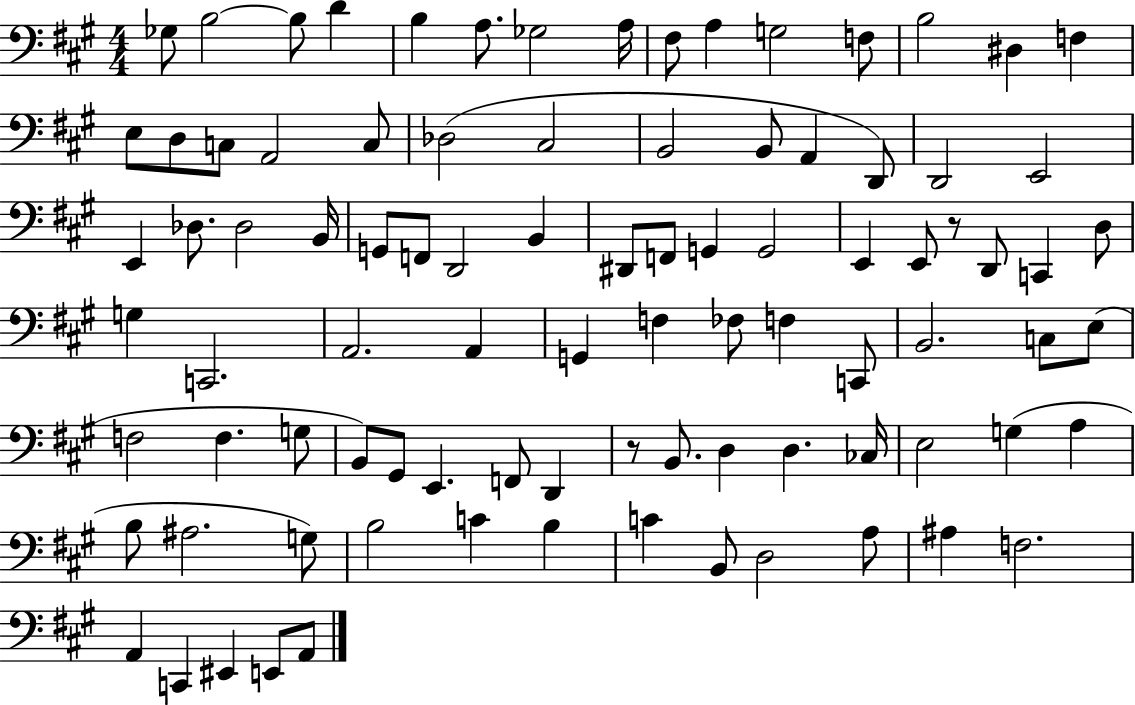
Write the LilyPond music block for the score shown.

{
  \clef bass
  \numericTimeSignature
  \time 4/4
  \key a \major
  ges8 b2~ b8 d'4 | b4 a8. ges2 a16 | fis8 a4 g2 f8 | b2 dis4 f4 | \break e8 d8 c8 a,2 c8 | des2( cis2 | b,2 b,8 a,4 d,8) | d,2 e,2 | \break e,4 des8. des2 b,16 | g,8 f,8 d,2 b,4 | dis,8 f,8 g,4 g,2 | e,4 e,8 r8 d,8 c,4 d8 | \break g4 c,2. | a,2. a,4 | g,4 f4 fes8 f4 c,8 | b,2. c8 e8( | \break f2 f4. g8 | b,8) gis,8 e,4. f,8 d,4 | r8 b,8. d4 d4. ces16 | e2 g4( a4 | \break b8 ais2. g8) | b2 c'4 b4 | c'4 b,8 d2 a8 | ais4 f2. | \break a,4 c,4 eis,4 e,8 a,8 | \bar "|."
}